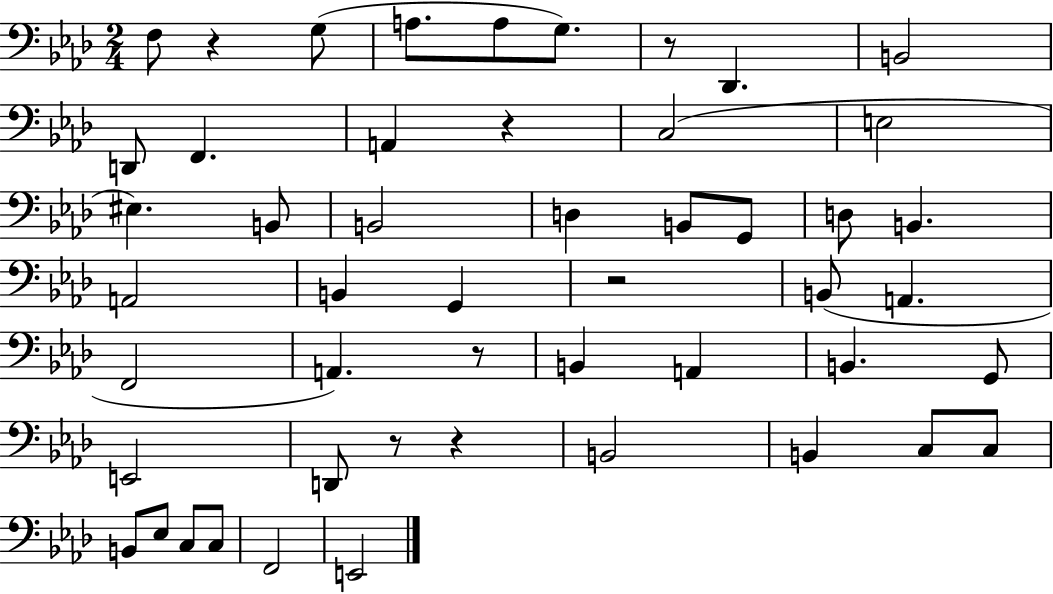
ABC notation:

X:1
T:
M:2/4
L:1/8
K:Ab clef=bass
F, z2 (G, | =A,3/2 =A, G,3/2) | z D,,3 | =B,,4 |
=D,, F,,3 | =A,,2 z2 | (C,4 | =E,4 |
^E,3) =B,, | =B,,4 | =D,2 =B,, G,, | =D, =B,,3 |
=A,,4 | =B,,2 G,,2 | z4 | (=B,, =A,,3 |
F,,4 | =A,,3) z | =B,,2 =A,,2 | =B,,3 G,, |
=E,,4 | =D,, z z2 | =B,,4 | =B,,2 C, C, |
=B,, E, C, C, | F,,4 | =E,,4 |]